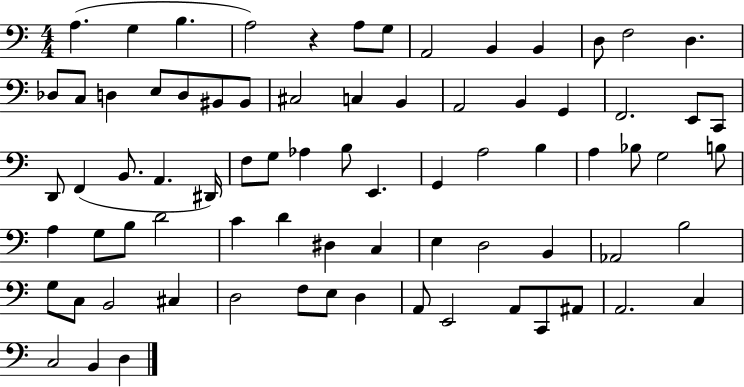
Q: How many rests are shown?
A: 1